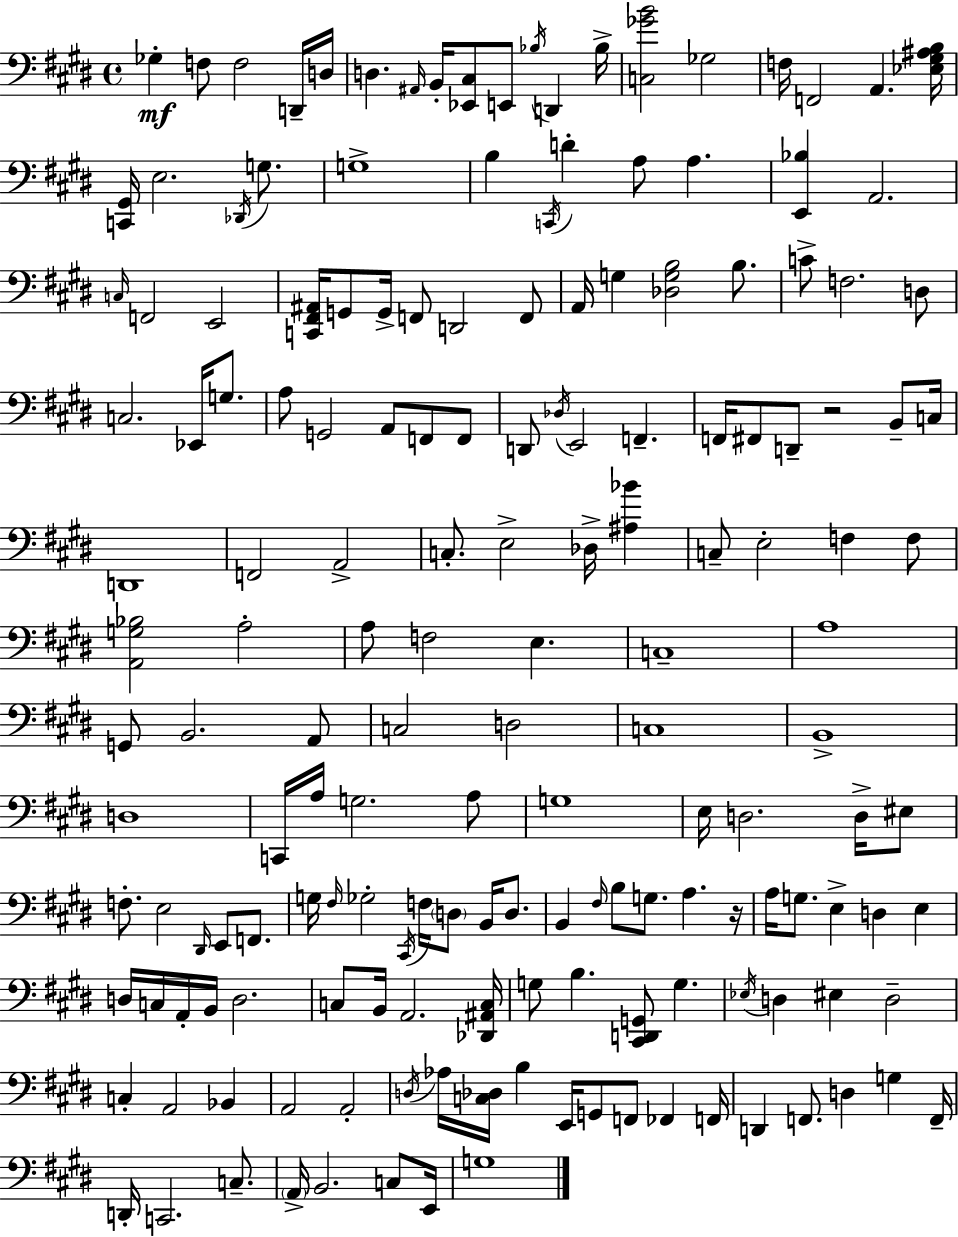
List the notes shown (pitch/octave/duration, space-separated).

Gb3/q F3/e F3/h D2/s D3/s D3/q. {A#2/s} B2/s [Eb2,C#3]/e E2/e {Bb3/s} D2/q Bb3/s [C3,Gb4,B4]/h Gb3/h F3/s F2/h A2/q. [Eb3,G#3,A#3,B3]/s [C2,G#2]/s E3/h. {Db2/s} G3/e. G3/w B3/q {C2/s} D4/q A3/e A3/q. [E2,Bb3]/q A2/h. {C3/s} F2/h E2/h [C2,F#2,A#2]/s G2/e G2/s F2/e D2/h F2/e A2/s G3/q [Db3,G3,B3]/h B3/e. C4/e F3/h. D3/e C3/h. Eb2/s G3/e. A3/e G2/h A2/e F2/e F2/e D2/e {Db3/s} E2/h F2/q. F2/s F#2/e D2/e R/h B2/e C3/s D2/w F2/h A2/h C3/e. E3/h Db3/s [A#3,Bb4]/q C3/e E3/h F3/q F3/e [A2,G3,Bb3]/h A3/h A3/e F3/h E3/q. C3/w A3/w G2/e B2/h. A2/e C3/h D3/h C3/w B2/w D3/w C2/s A3/s G3/h. A3/e G3/w E3/s D3/h. D3/s E#3/e F3/e. E3/h {D#2/s} E2/e F2/e. G3/s {F#3/s} Gb3/h {C#2/s} F3/s D3/e B2/s D3/e. B2/q {F#3/s} B3/e G3/e. A3/q. R/s A3/s G3/e. E3/q D3/q E3/q D3/s C3/s A2/s B2/s D3/h. C3/e B2/s A2/h. [Db2,A#2,C3]/s G3/e B3/q. [C#2,D2,G2]/e G3/q. {Eb3/s} D3/q E#3/q D3/h C3/q A2/h Bb2/q A2/h A2/h {D3/s} Ab3/s [C3,Db3]/s B3/q E2/s G2/e F2/e Fb2/q F2/s D2/q F2/e. D3/q G3/q F2/s D2/s C2/h. C3/e. A2/s B2/h. C3/e E2/s G3/w